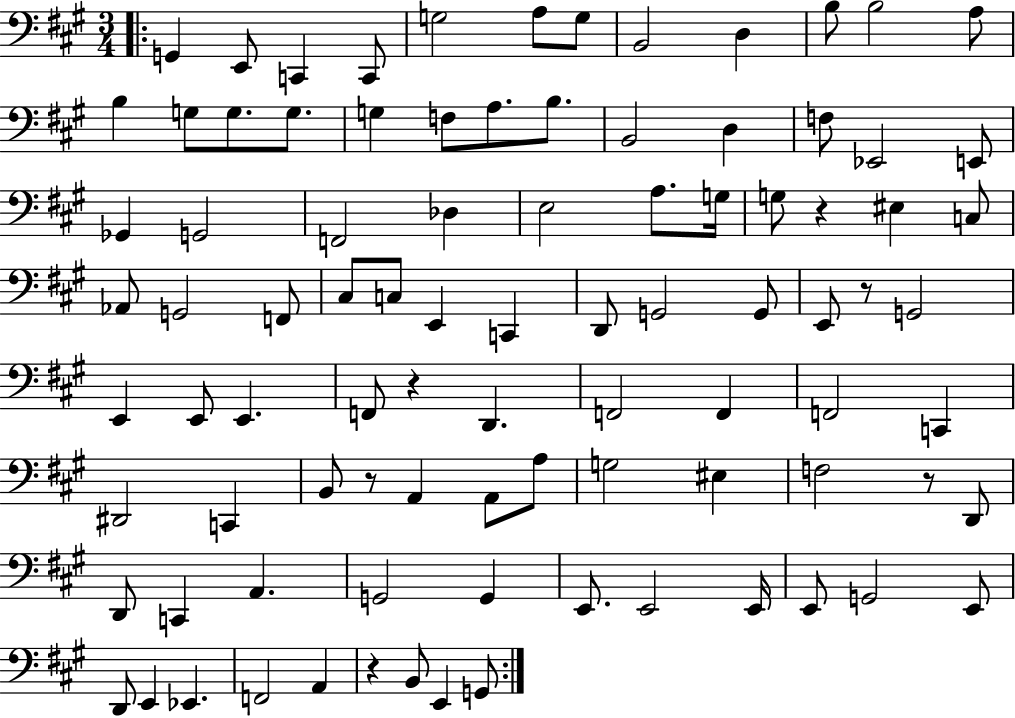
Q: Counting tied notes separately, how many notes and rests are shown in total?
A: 91